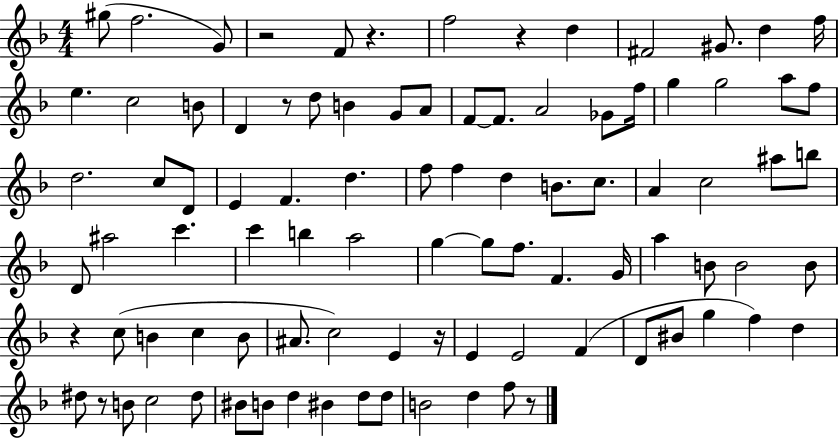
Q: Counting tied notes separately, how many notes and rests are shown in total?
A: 93